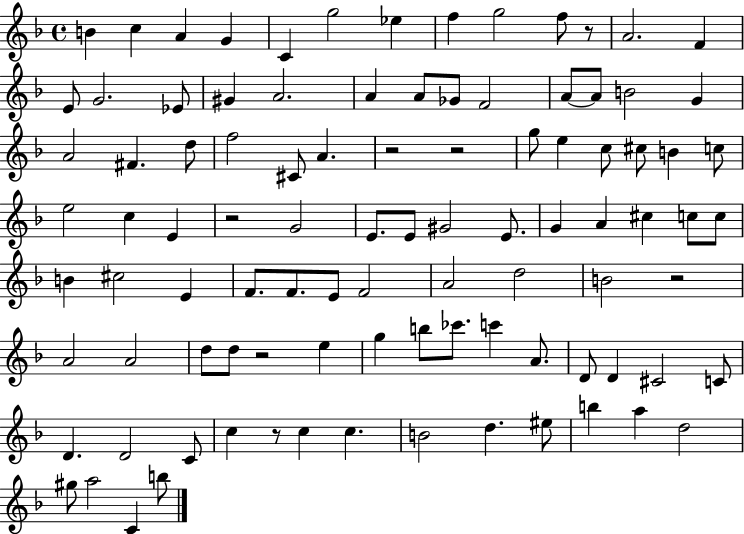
{
  \clef treble
  \time 4/4
  \defaultTimeSignature
  \key f \major
  b'4 c''4 a'4 g'4 | c'4 g''2 ees''4 | f''4 g''2 f''8 r8 | a'2. f'4 | \break e'8 g'2. ees'8 | gis'4 a'2. | a'4 a'8 ges'8 f'2 | a'8~ a'8 b'2 g'4 | \break a'2 fis'4. d''8 | f''2 cis'8 a'4. | r2 r2 | g''8 e''4 c''8 cis''8 b'4 c''8 | \break e''2 c''4 e'4 | r2 g'2 | e'8. e'8 gis'2 e'8. | g'4 a'4 cis''4 c''8 c''8 | \break b'4 cis''2 e'4 | f'8. f'8. e'8 f'2 | a'2 d''2 | b'2 r2 | \break a'2 a'2 | d''8 d''8 r2 e''4 | g''4 b''8 ces'''8. c'''4 a'8. | d'8 d'4 cis'2 c'8 | \break d'4. d'2 c'8 | c''4 r8 c''4 c''4. | b'2 d''4. eis''8 | b''4 a''4 d''2 | \break gis''8 a''2 c'4 b''8 | \bar "|."
}